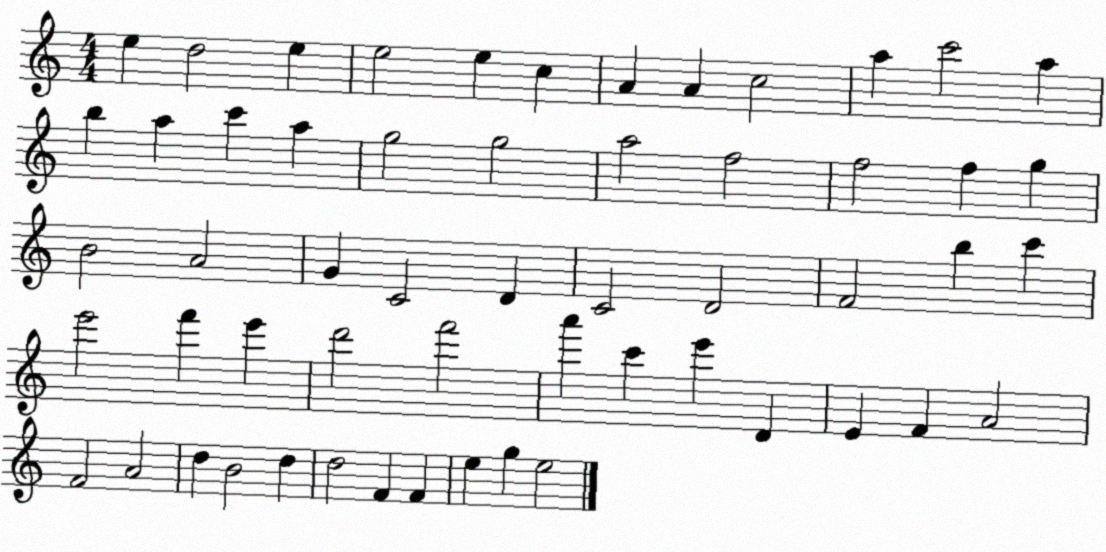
X:1
T:
M:4/4
L:1/8
K:C
e2 d4 e2 | e4 e2 c2 | A2 A2 c4 | a2 c'4 a2 |
b2 a2 c'2 a2 | g4 g4 | a4 f4 | f4 f2 g2 |
B4 A4 | G2 C4 D2 | C4 D4 | F4 b2 c'2 |
e'4 f'2 e'2 | d'4 f'4 | a'2 c'2 e'2 D2 | E2 F2 A4 |
F4 A4 | d2 B4 d2 | d4 F2 F2 | e2 g2 e4 |]